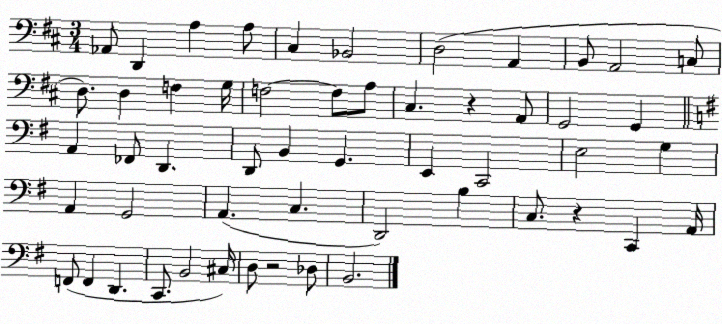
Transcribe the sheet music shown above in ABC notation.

X:1
T:
M:3/4
L:1/8
K:D clef=bass
_A,, D,,2 =A,2 =A, | C,2 _B,,4 | (D,4 A,,2 | B,, A,,4 =C, |
D,3/2) D,2 =F,2 G,/2 | =F,4- =F, A, | C,3 z2 A,, | G,,4 G,,2 ||
K:G clef=bass
A,,2 _F,, D,,3 | D,, B,,2 G,,3 | E,,2 C,,4 | E,4 G,2 |
A,,2 G,,4 | (A,,3 C,3 | D,,4) B,2 | C,3/2 z2 C,,2 A,,/2 |
(=F,, =F,,2 D,,3 | C,,3/2 B,,4 ^C,/2) | D, z4 _D, | B,,6 |]